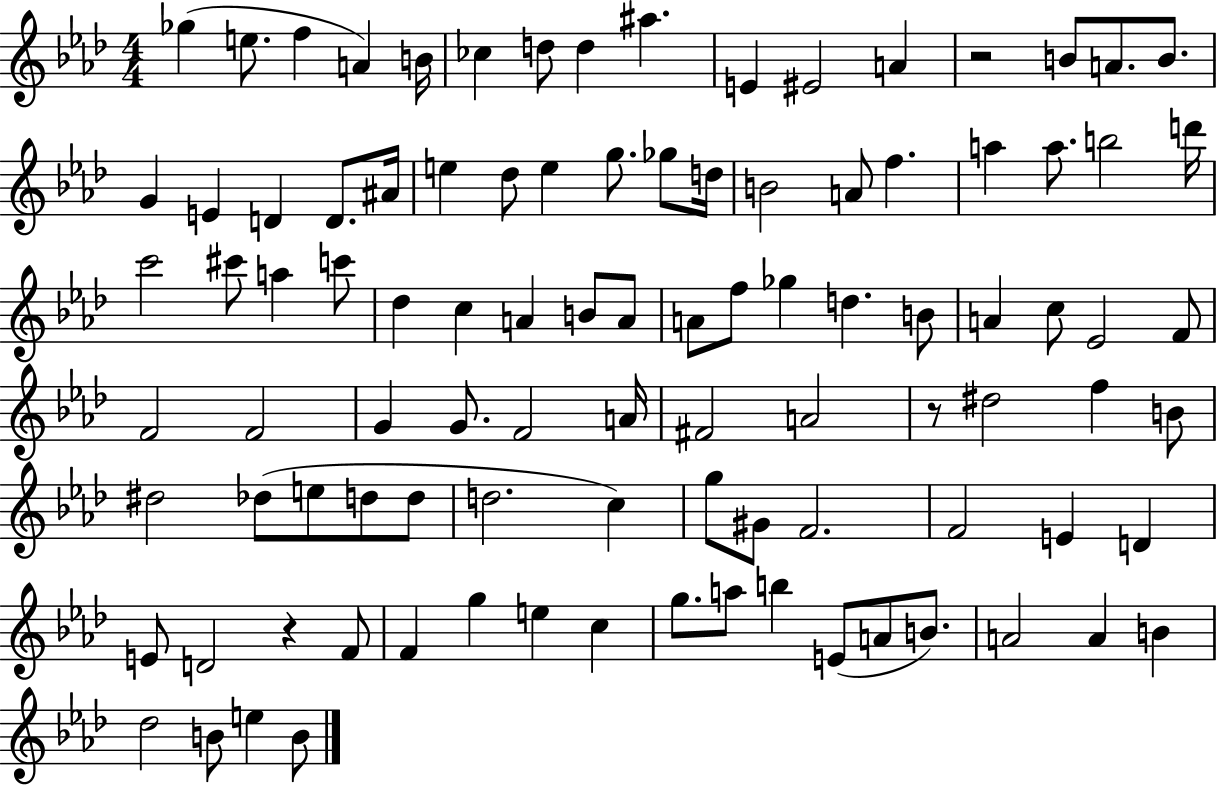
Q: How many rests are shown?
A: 3